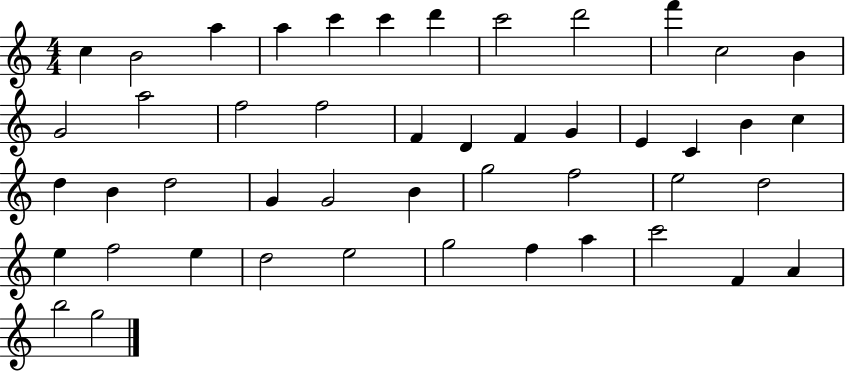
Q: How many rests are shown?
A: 0